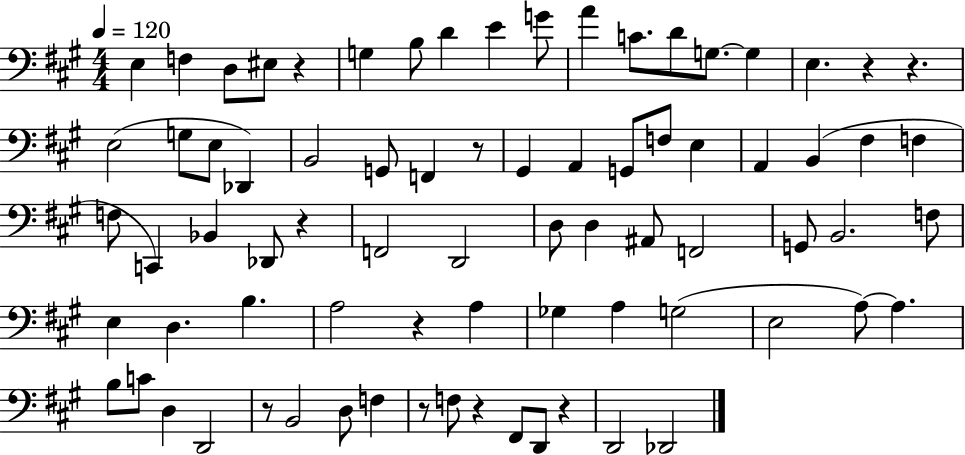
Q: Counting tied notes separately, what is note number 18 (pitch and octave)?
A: E3